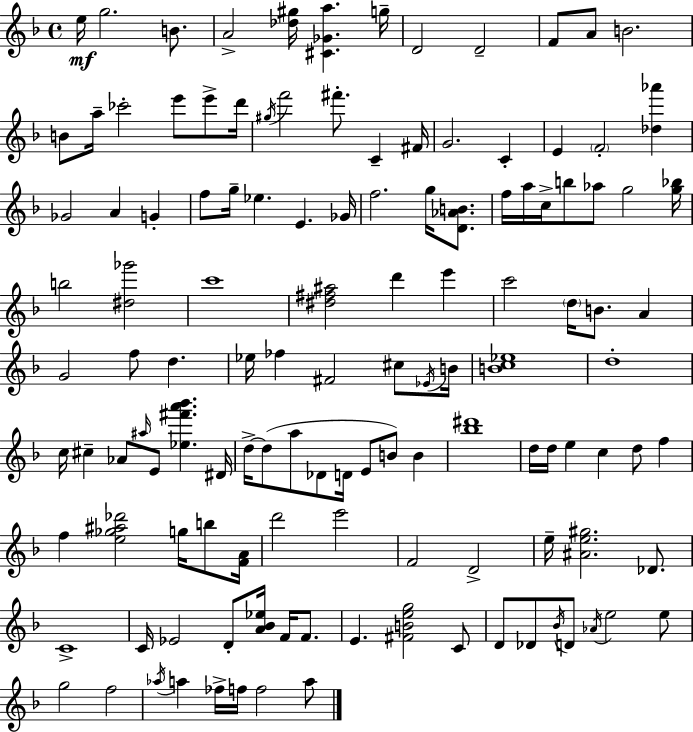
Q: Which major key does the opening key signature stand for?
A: F major